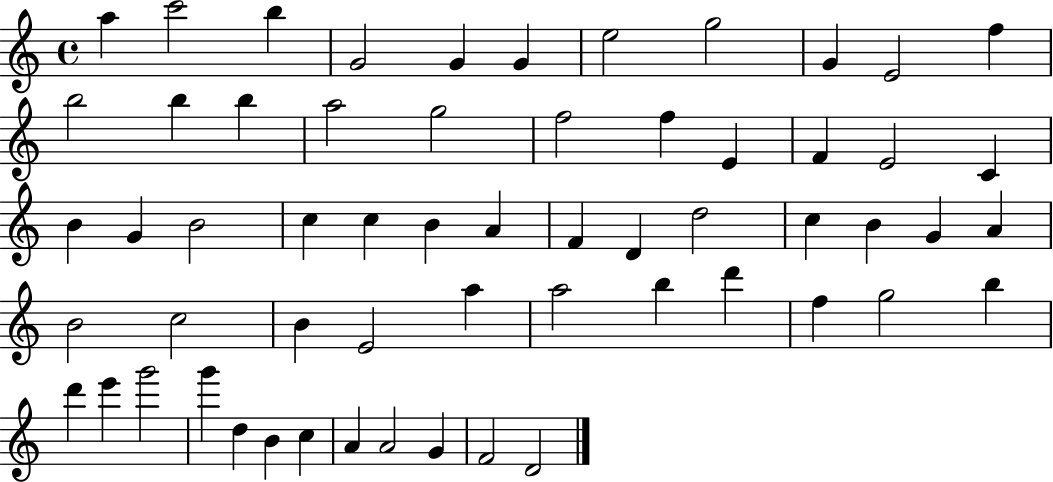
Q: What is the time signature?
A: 4/4